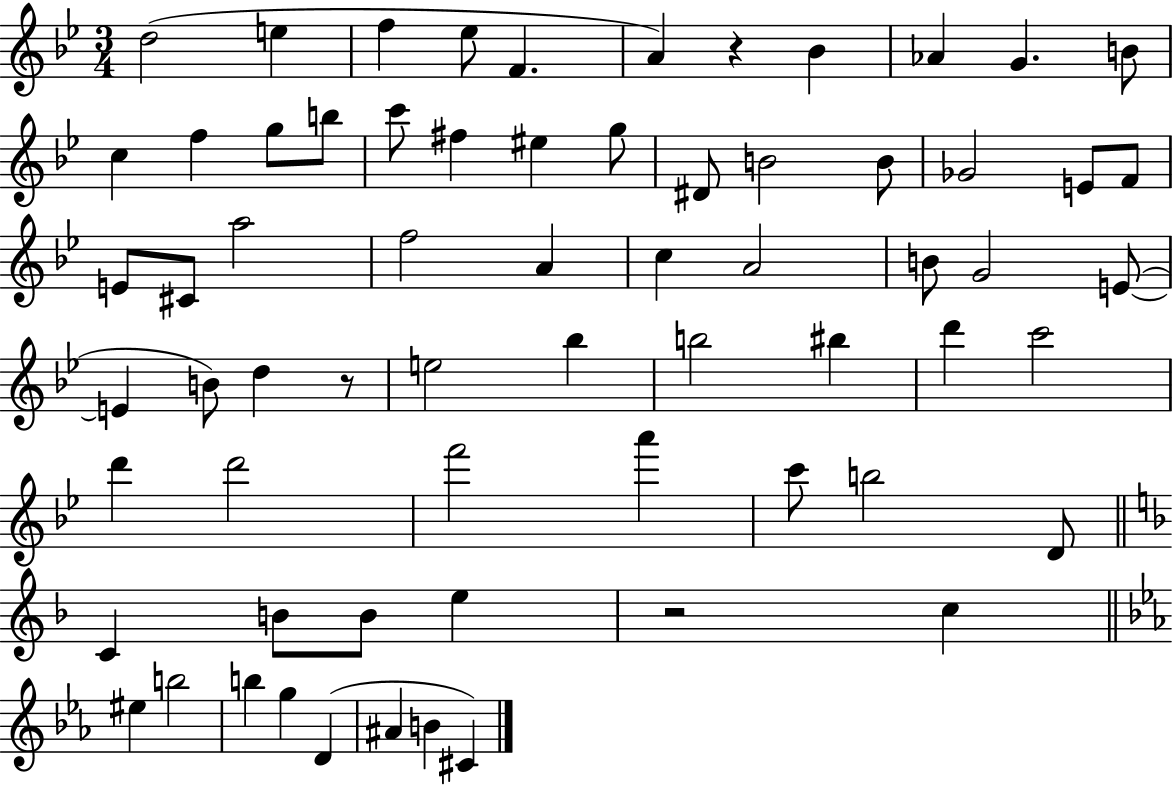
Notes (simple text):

D5/h E5/q F5/q Eb5/e F4/q. A4/q R/q Bb4/q Ab4/q G4/q. B4/e C5/q F5/q G5/e B5/e C6/e F#5/q E#5/q G5/e D#4/e B4/h B4/e Gb4/h E4/e F4/e E4/e C#4/e A5/h F5/h A4/q C5/q A4/h B4/e G4/h E4/e E4/q B4/e D5/q R/e E5/h Bb5/q B5/h B#5/q D6/q C6/h D6/q D6/h F6/h A6/q C6/e B5/h D4/e C4/q B4/e B4/e E5/q R/h C5/q E#5/q B5/h B5/q G5/q D4/q A#4/q B4/q C#4/q